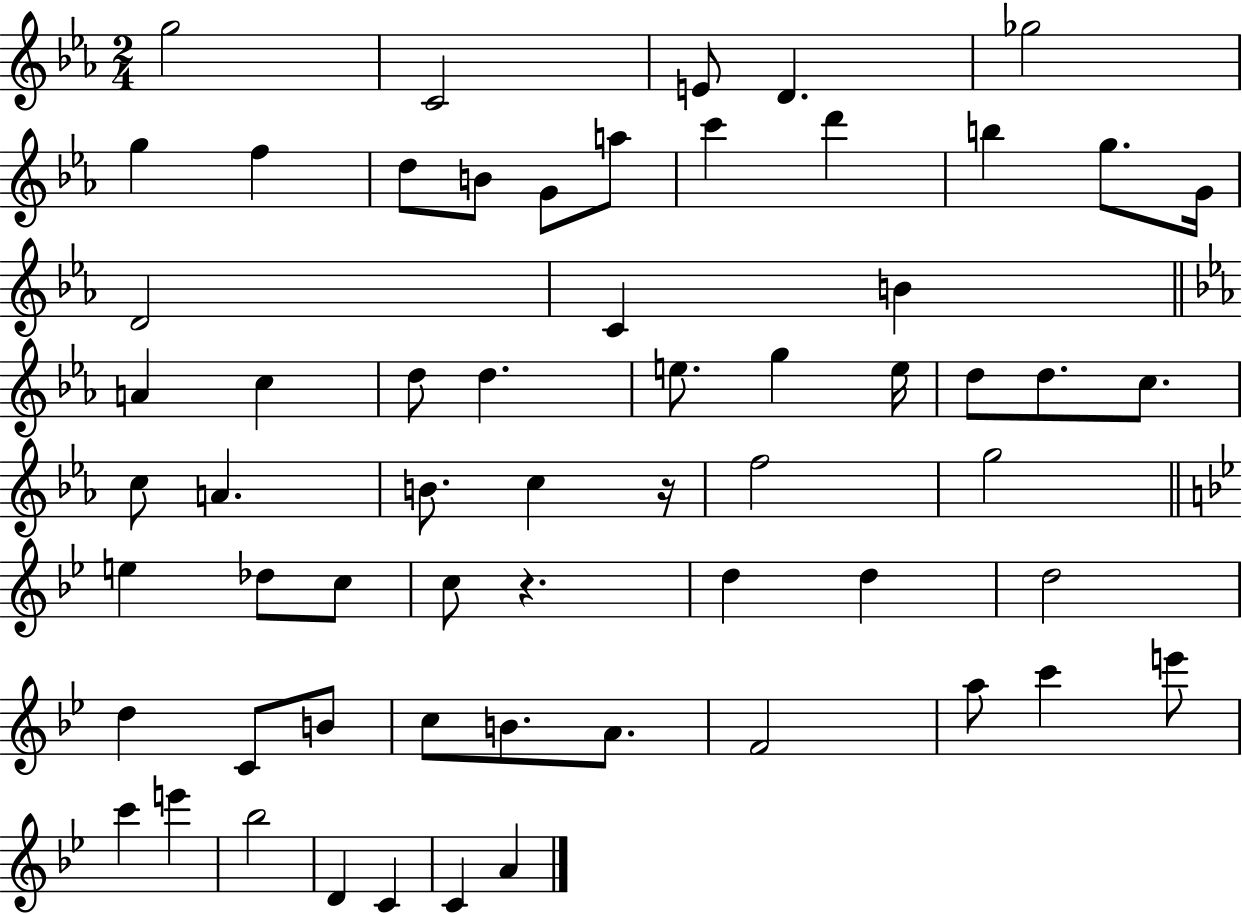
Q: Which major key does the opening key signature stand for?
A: Eb major